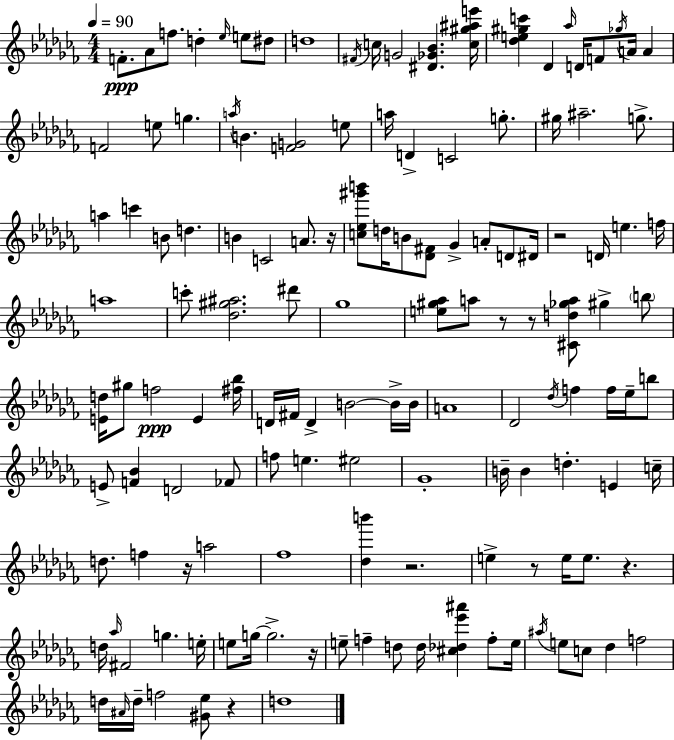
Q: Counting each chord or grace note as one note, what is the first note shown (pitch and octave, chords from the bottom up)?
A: F4